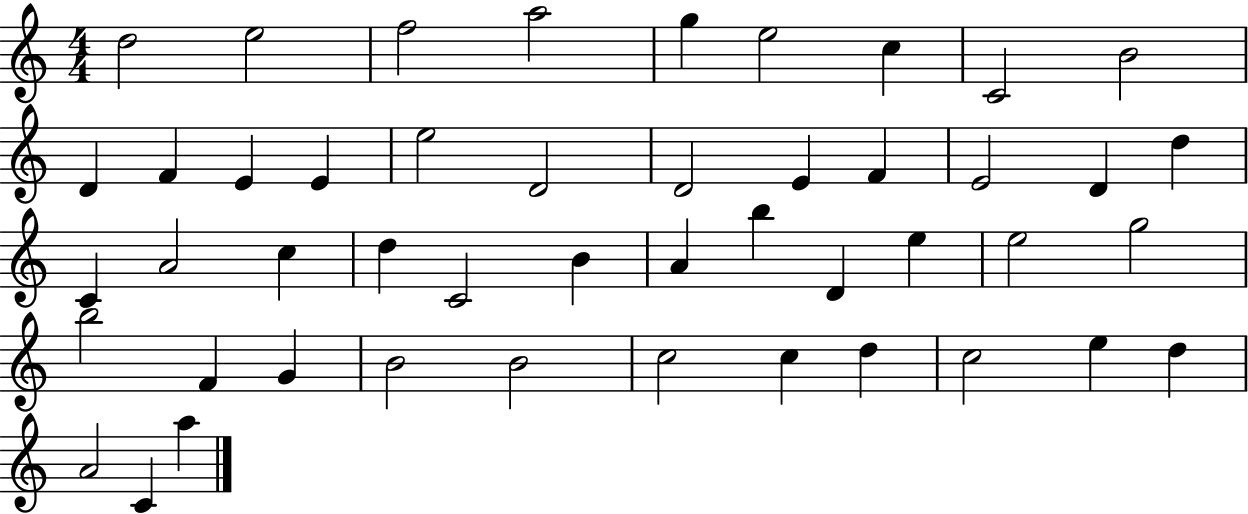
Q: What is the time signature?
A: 4/4